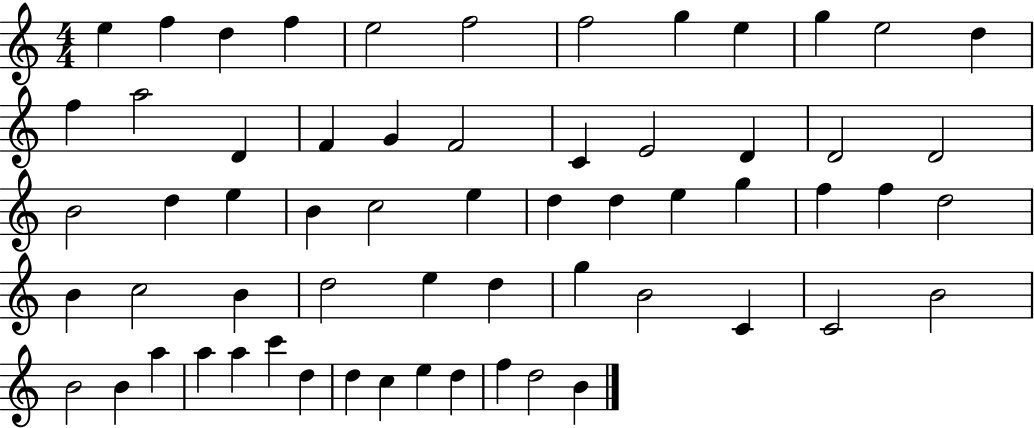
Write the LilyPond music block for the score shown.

{
  \clef treble
  \numericTimeSignature
  \time 4/4
  \key c \major
  e''4 f''4 d''4 f''4 | e''2 f''2 | f''2 g''4 e''4 | g''4 e''2 d''4 | \break f''4 a''2 d'4 | f'4 g'4 f'2 | c'4 e'2 d'4 | d'2 d'2 | \break b'2 d''4 e''4 | b'4 c''2 e''4 | d''4 d''4 e''4 g''4 | f''4 f''4 d''2 | \break b'4 c''2 b'4 | d''2 e''4 d''4 | g''4 b'2 c'4 | c'2 b'2 | \break b'2 b'4 a''4 | a''4 a''4 c'''4 d''4 | d''4 c''4 e''4 d''4 | f''4 d''2 b'4 | \break \bar "|."
}